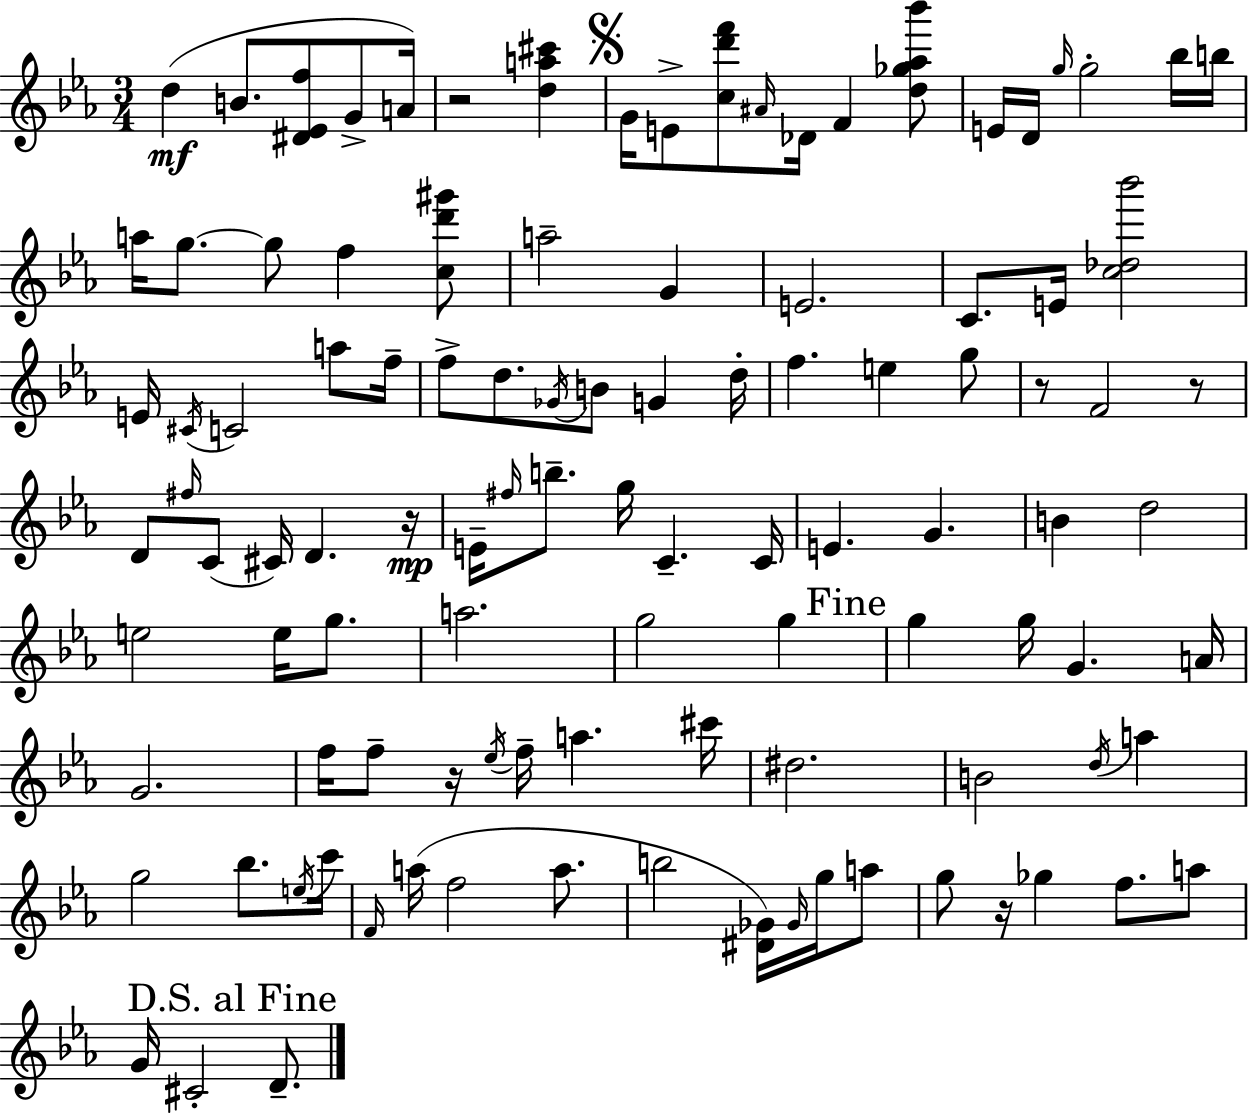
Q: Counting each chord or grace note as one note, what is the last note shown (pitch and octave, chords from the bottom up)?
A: D4